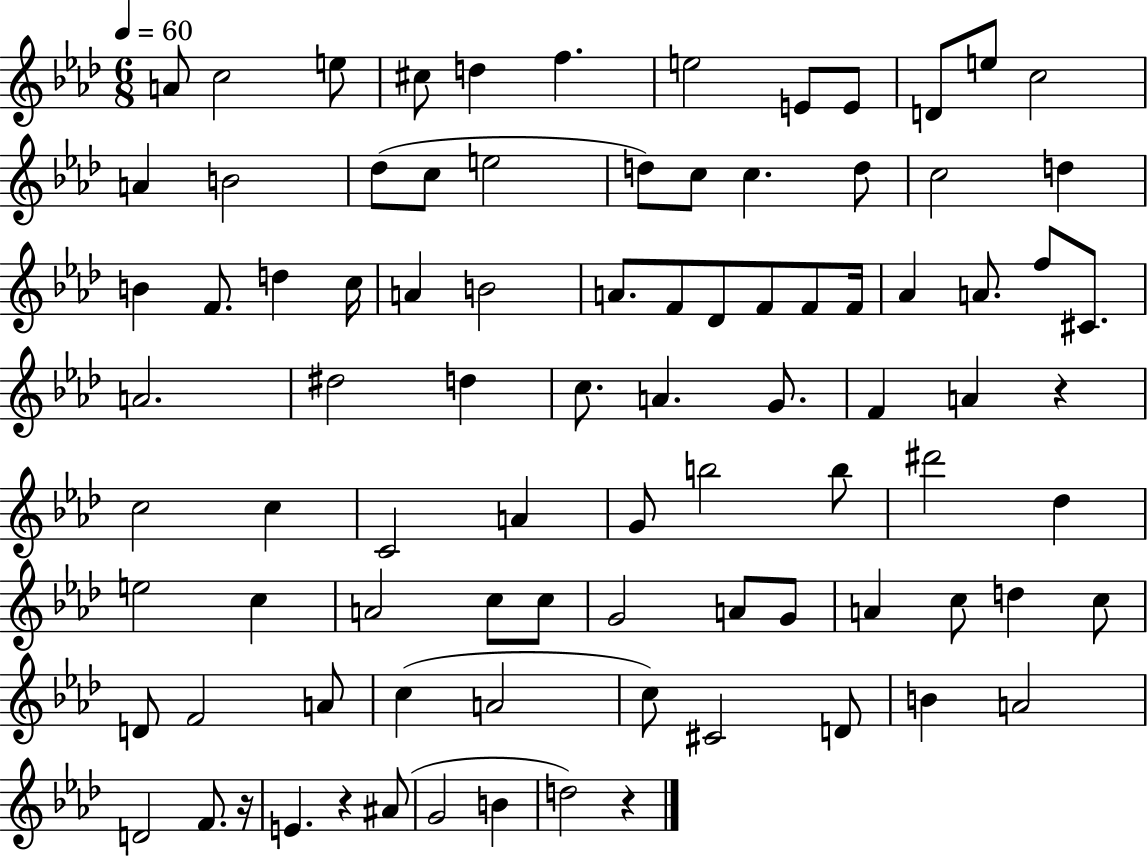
A4/e C5/h E5/e C#5/e D5/q F5/q. E5/h E4/e E4/e D4/e E5/e C5/h A4/q B4/h Db5/e C5/e E5/h D5/e C5/e C5/q. D5/e C5/h D5/q B4/q F4/e. D5/q C5/s A4/q B4/h A4/e. F4/e Db4/e F4/e F4/e F4/s Ab4/q A4/e. F5/e C#4/e. A4/h. D#5/h D5/q C5/e. A4/q. G4/e. F4/q A4/q R/q C5/h C5/q C4/h A4/q G4/e B5/h B5/e D#6/h Db5/q E5/h C5/q A4/h C5/e C5/e G4/h A4/e G4/e A4/q C5/e D5/q C5/e D4/e F4/h A4/e C5/q A4/h C5/e C#4/h D4/e B4/q A4/h D4/h F4/e. R/s E4/q. R/q A#4/e G4/h B4/q D5/h R/q